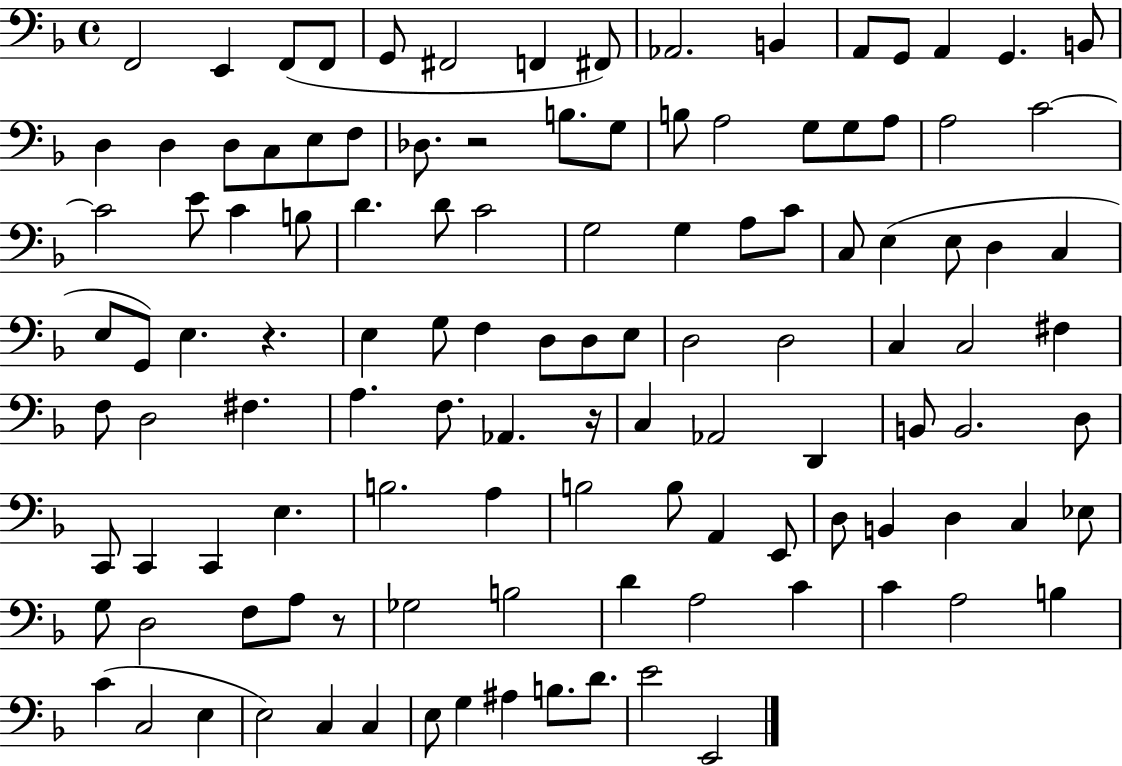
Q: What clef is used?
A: bass